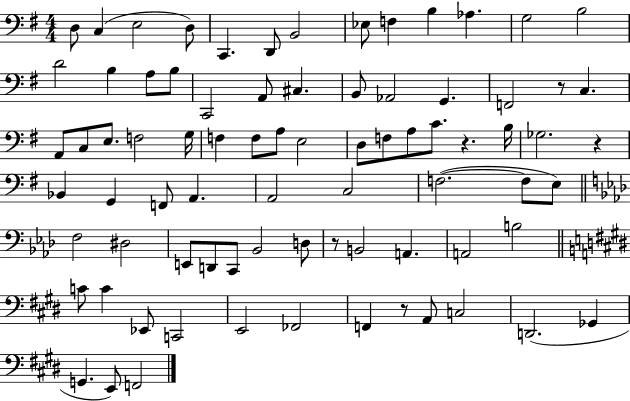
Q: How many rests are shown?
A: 5